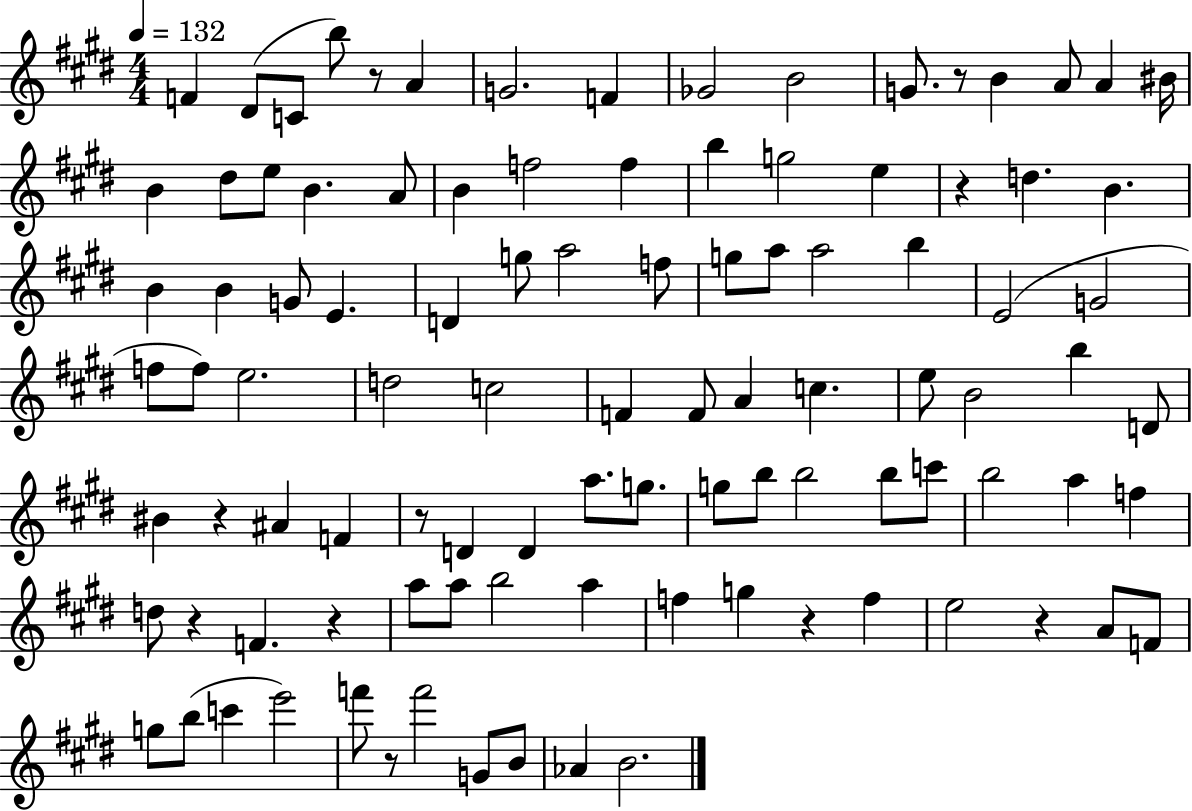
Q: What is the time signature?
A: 4/4